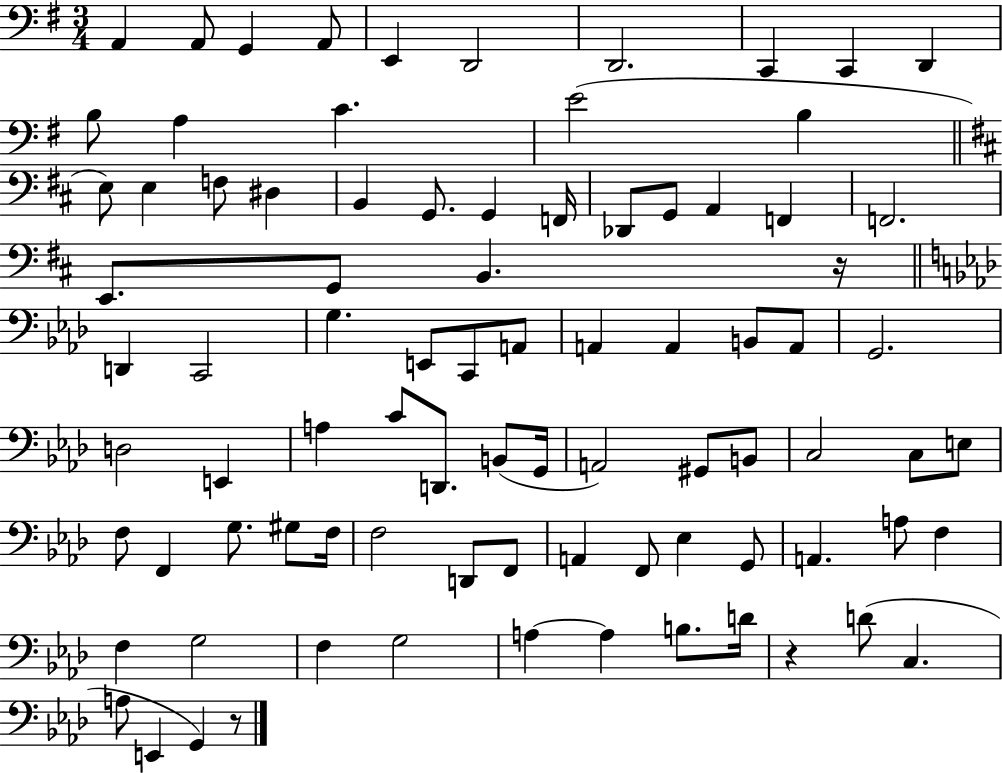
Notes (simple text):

A2/q A2/e G2/q A2/e E2/q D2/h D2/h. C2/q C2/q D2/q B3/e A3/q C4/q. E4/h B3/q E3/e E3/q F3/e D#3/q B2/q G2/e. G2/q F2/s Db2/e G2/e A2/q F2/q F2/h. E2/e. G2/e B2/q. R/s D2/q C2/h G3/q. E2/e C2/e A2/e A2/q A2/q B2/e A2/e G2/h. D3/h E2/q A3/q C4/e D2/e. B2/e G2/s A2/h G#2/e B2/e C3/h C3/e E3/e F3/e F2/q G3/e. G#3/e F3/s F3/h D2/e F2/e A2/q F2/e Eb3/q G2/e A2/q. A3/e F3/q F3/q G3/h F3/q G3/h A3/q A3/q B3/e. D4/s R/q D4/e C3/q. A3/e E2/q G2/q R/e